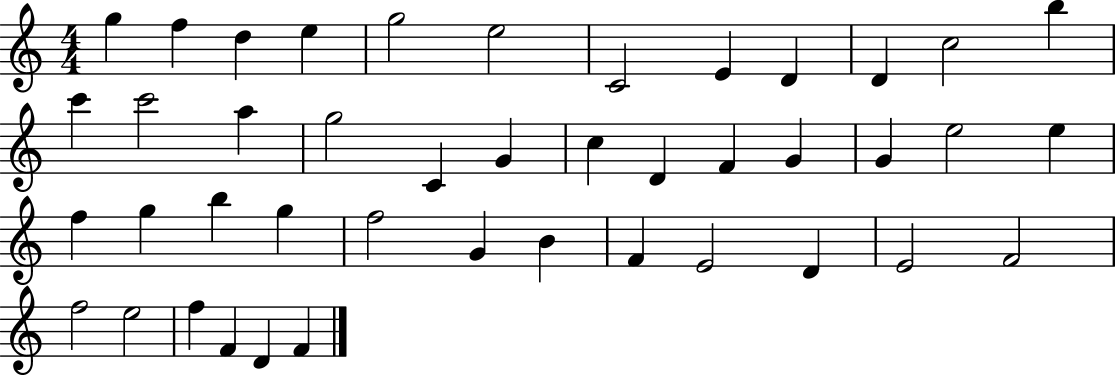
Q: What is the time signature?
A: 4/4